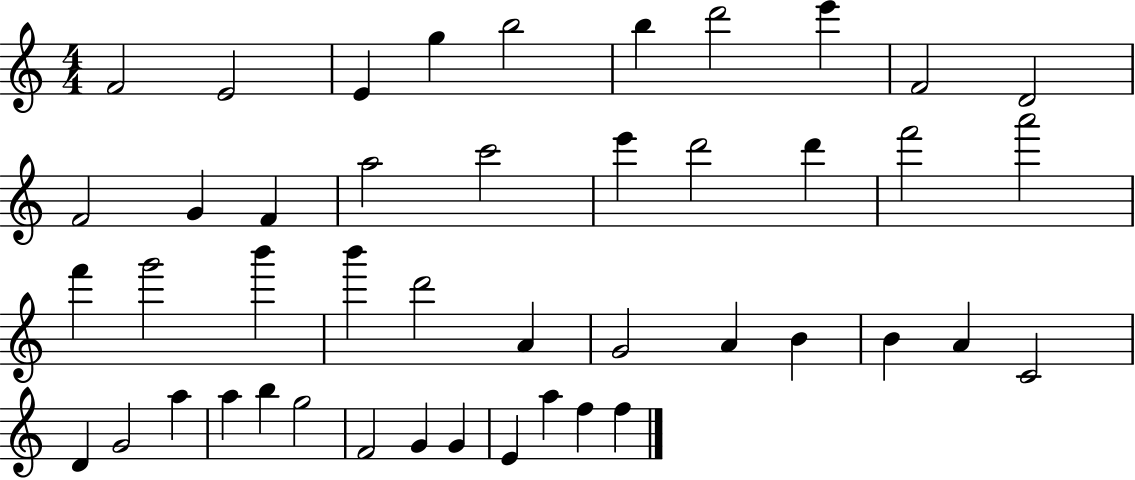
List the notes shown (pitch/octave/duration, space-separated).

F4/h E4/h E4/q G5/q B5/h B5/q D6/h E6/q F4/h D4/h F4/h G4/q F4/q A5/h C6/h E6/q D6/h D6/q F6/h A6/h F6/q G6/h B6/q B6/q D6/h A4/q G4/h A4/q B4/q B4/q A4/q C4/h D4/q G4/h A5/q A5/q B5/q G5/h F4/h G4/q G4/q E4/q A5/q F5/q F5/q